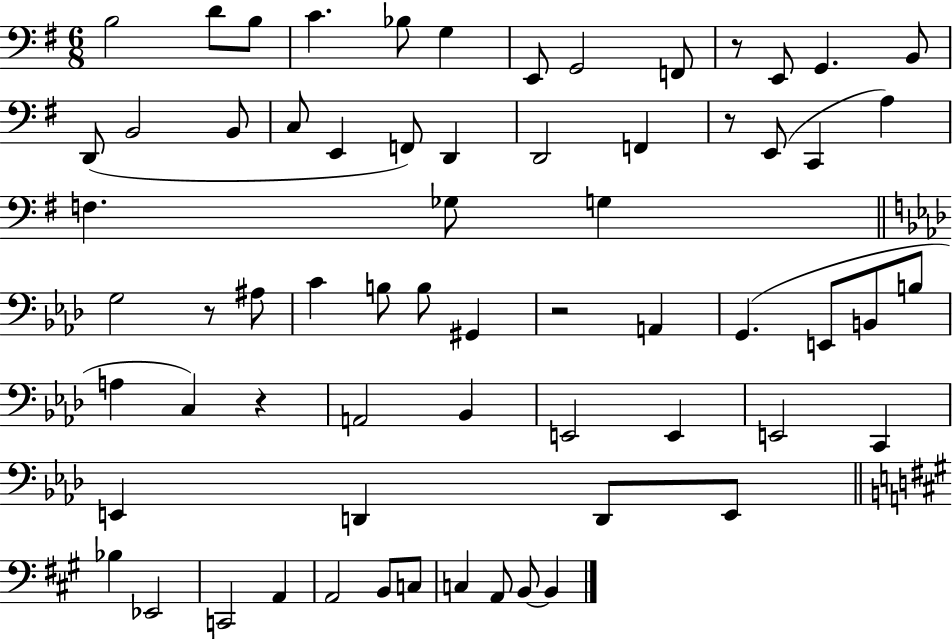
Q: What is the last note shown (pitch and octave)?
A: B2